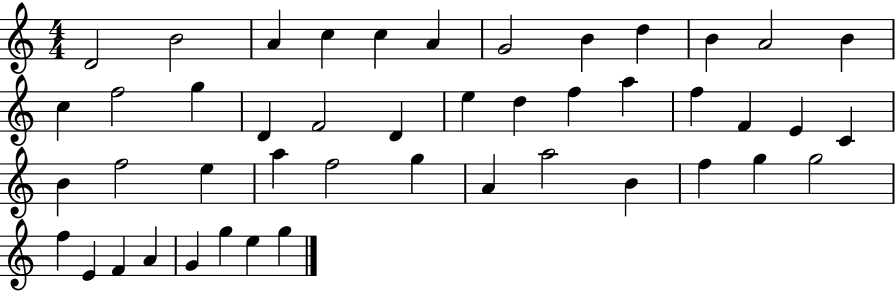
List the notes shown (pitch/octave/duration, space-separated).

D4/h B4/h A4/q C5/q C5/q A4/q G4/h B4/q D5/q B4/q A4/h B4/q C5/q F5/h G5/q D4/q F4/h D4/q E5/q D5/q F5/q A5/q F5/q F4/q E4/q C4/q B4/q F5/h E5/q A5/q F5/h G5/q A4/q A5/h B4/q F5/q G5/q G5/h F5/q E4/q F4/q A4/q G4/q G5/q E5/q G5/q